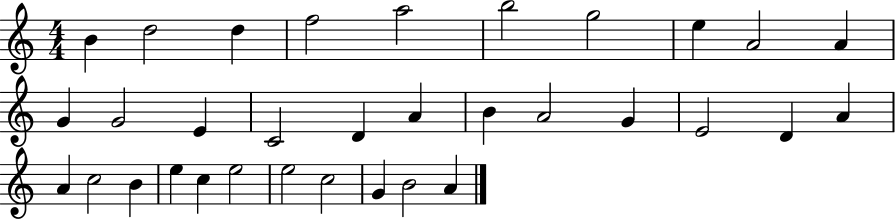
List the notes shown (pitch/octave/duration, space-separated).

B4/q D5/h D5/q F5/h A5/h B5/h G5/h E5/q A4/h A4/q G4/q G4/h E4/q C4/h D4/q A4/q B4/q A4/h G4/q E4/h D4/q A4/q A4/q C5/h B4/q E5/q C5/q E5/h E5/h C5/h G4/q B4/h A4/q